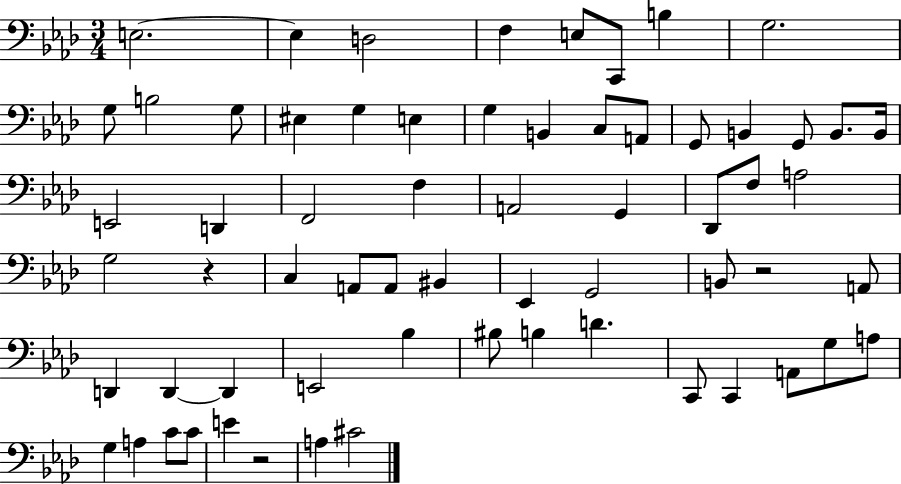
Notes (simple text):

E3/h. E3/q D3/h F3/q E3/e C2/e B3/q G3/h. G3/e B3/h G3/e E#3/q G3/q E3/q G3/q B2/q C3/e A2/e G2/e B2/q G2/e B2/e. B2/s E2/h D2/q F2/h F3/q A2/h G2/q Db2/e F3/e A3/h G3/h R/q C3/q A2/e A2/e B#2/q Eb2/q G2/h B2/e R/h A2/e D2/q D2/q D2/q E2/h Bb3/q B#3/e B3/q D4/q. C2/e C2/q A2/e G3/e A3/e G3/q A3/q C4/e C4/e E4/q R/h A3/q C#4/h